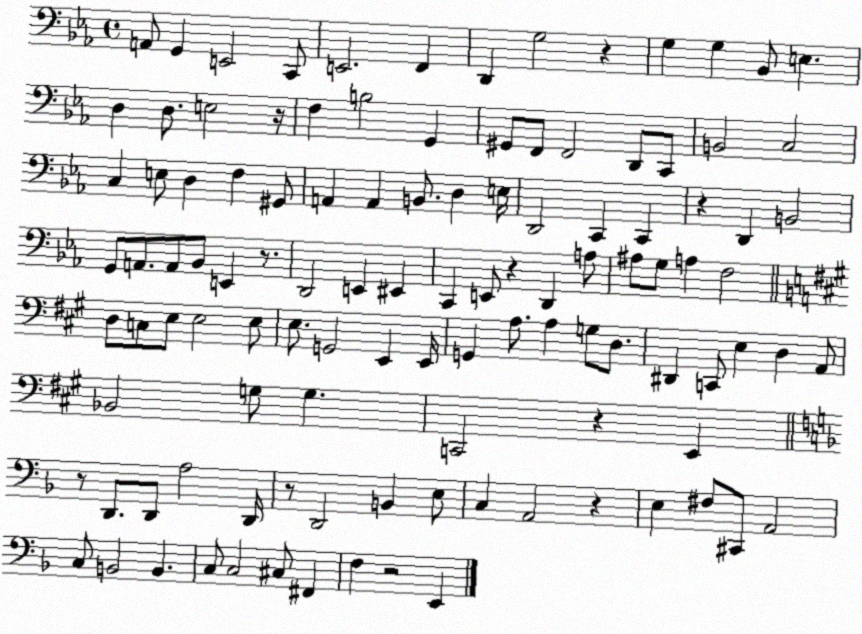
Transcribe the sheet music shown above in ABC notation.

X:1
T:
M:C
L:1/8
K:Eb clef=bass
=A,, G,,2 =E,,4 C,, | =E,,6 F,,2 | D,,2 G,4 z2 | G,2 G,2 B,, =E,3 |
D,2 D,3/2 =E,4 z/2 | F,2 =B,4 G,,2 | ^G,, F,, F,,4 D,, C,, | =B,,4 C,4 |
C,2 =E, D,2 F,2 ^G,, | =A,,2 =A,,2 =B,,3/2 D,2 =E,/2 | D,,4 C,,2 C,,2 | z2 D,,2 =B,,4 |
G,, =A,,3/2 =A,, B,, =E,,2 z3/2 | D,,4 =E,,2 ^E,,2 | C,,2 =E,, z2 D,,2 =A, | ^A, G, =A,2 F,4 ||
K:A clef=bass
D, =C, E, E,4 E, | E,3/2 =G,,4 E,,2 E,,/2 | =G,,2 A,3/2 A,2 =G, D,3/2 | ^D,,2 =C,, E,2 =D,2 A,, |
_B,,4 =G, =G,3 | =C,,4 z2 E,,2 ||
K:F clef=bass
z D,,3/2 D,, A,4 D,,/2 | z D,,4 =B,,2 E, | C,2 A,,4 z2 | E,2 ^F, ^C,, A,,4 |
C, =B,,4 =B,,3 | C, C,4 ^C, ^F,,2 | F,2 z4 E,,2 |]